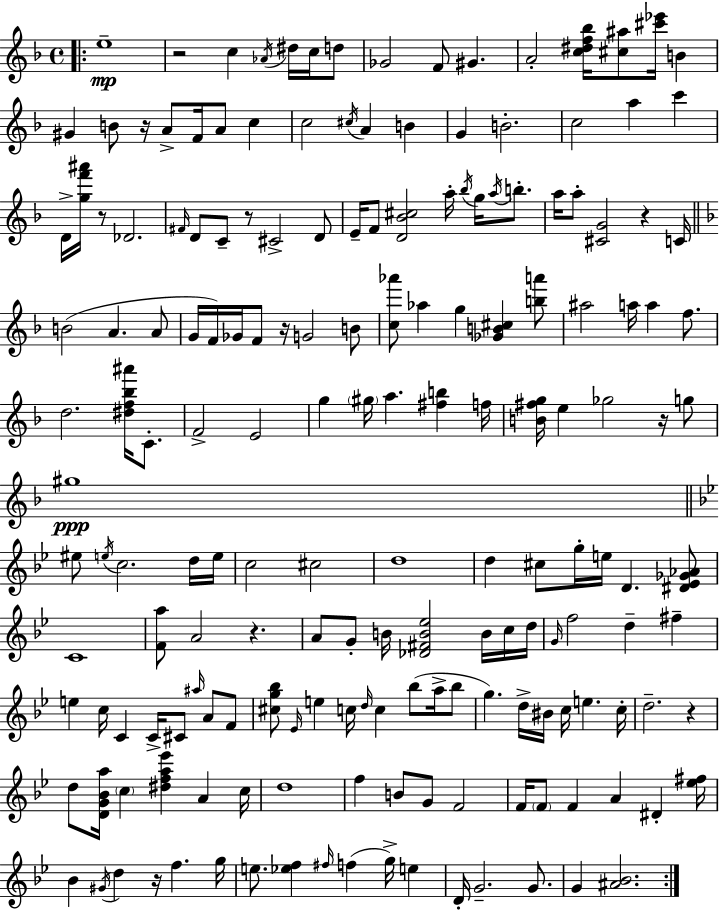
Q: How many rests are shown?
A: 10